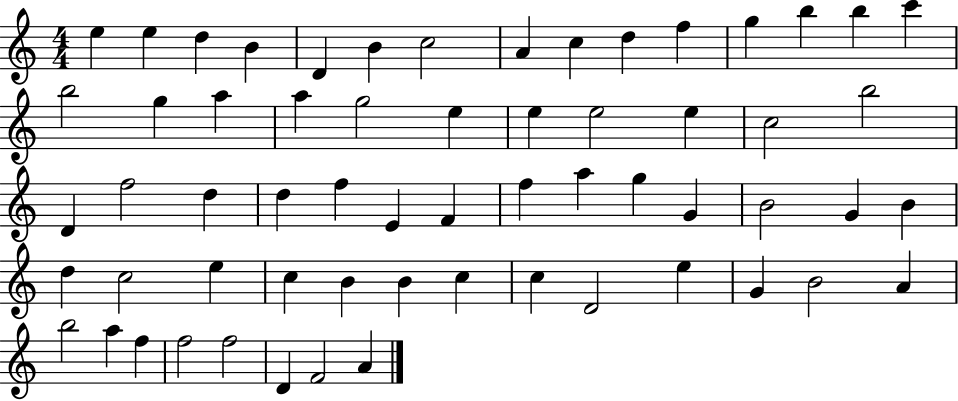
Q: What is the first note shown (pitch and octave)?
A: E5